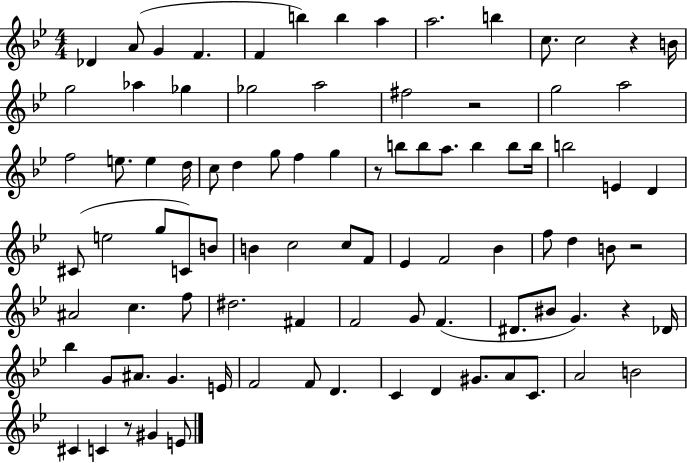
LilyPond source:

{
  \clef treble
  \numericTimeSignature
  \time 4/4
  \key bes \major
  des'4 a'8( g'4 f'4. | f'4 b''4) b''4 a''4 | a''2. b''4 | c''8. c''2 r4 b'16 | \break g''2 aes''4 ges''4 | ges''2 a''2 | fis''2 r2 | g''2 a''2 | \break f''2 e''8. e''4 d''16 | c''8 d''4 g''8 f''4 g''4 | r8 b''8 b''8 a''8. b''4 b''8 b''16 | b''2 e'4 d'4 | \break cis'8( e''2 g''8 c'8) b'8 | b'4 c''2 c''8 f'8 | ees'4 f'2 bes'4 | f''8 d''4 b'8 r2 | \break ais'2 c''4. f''8 | dis''2. fis'4 | f'2 g'8 f'4.( | dis'8. bis'8 g'4.) r4 des'16 | \break bes''4 g'8 ais'8. g'4. e'16 | f'2 f'8 d'4. | c'4 d'4 gis'8. a'8 c'8. | a'2 b'2 | \break cis'4 c'4 r8 gis'4 e'8 | \bar "|."
}